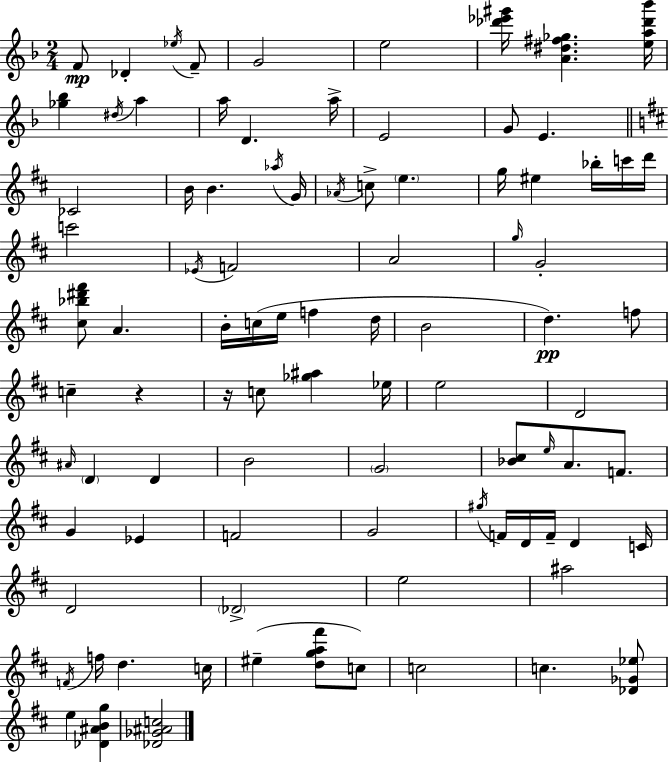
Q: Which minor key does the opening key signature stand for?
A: D minor